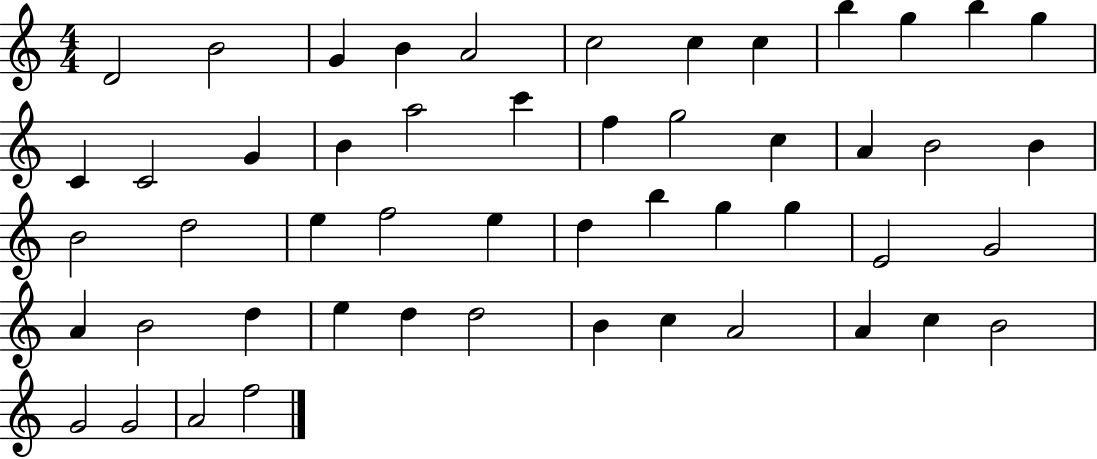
{
  \clef treble
  \numericTimeSignature
  \time 4/4
  \key c \major
  d'2 b'2 | g'4 b'4 a'2 | c''2 c''4 c''4 | b''4 g''4 b''4 g''4 | \break c'4 c'2 g'4 | b'4 a''2 c'''4 | f''4 g''2 c''4 | a'4 b'2 b'4 | \break b'2 d''2 | e''4 f''2 e''4 | d''4 b''4 g''4 g''4 | e'2 g'2 | \break a'4 b'2 d''4 | e''4 d''4 d''2 | b'4 c''4 a'2 | a'4 c''4 b'2 | \break g'2 g'2 | a'2 f''2 | \bar "|."
}